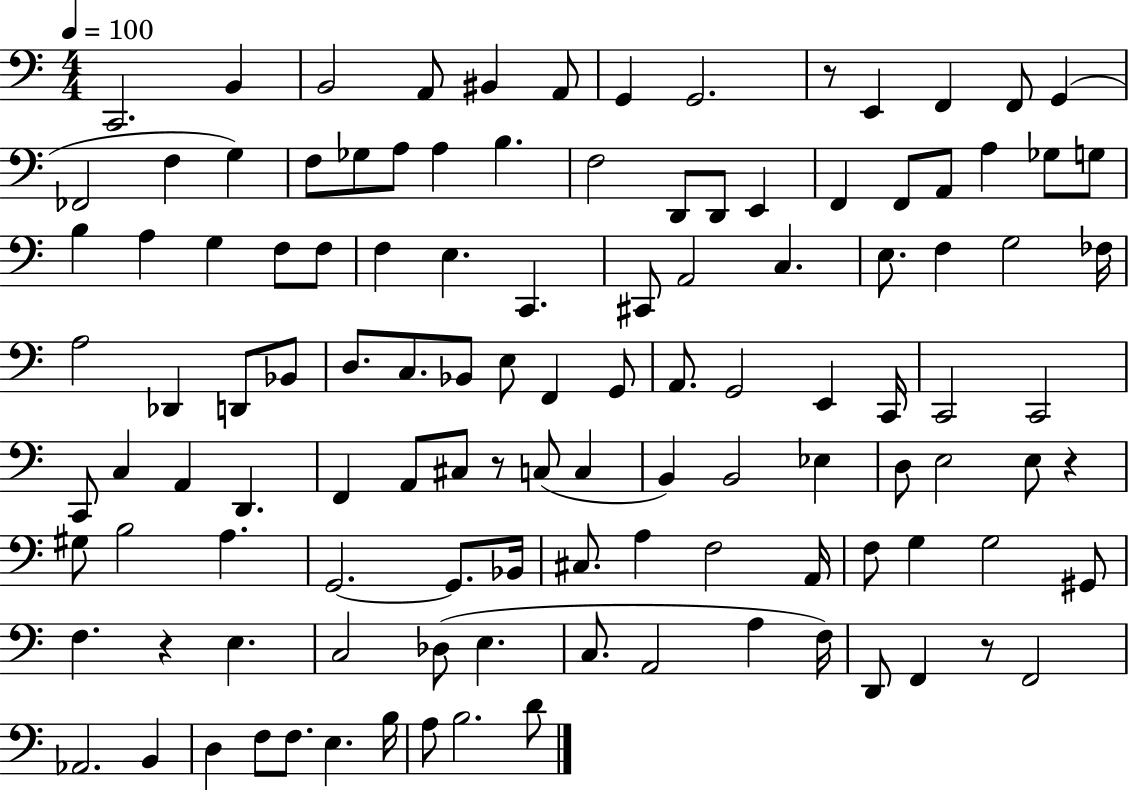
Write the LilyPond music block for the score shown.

{
  \clef bass
  \numericTimeSignature
  \time 4/4
  \key c \major
  \tempo 4 = 100
  c,2. b,4 | b,2 a,8 bis,4 a,8 | g,4 g,2. | r8 e,4 f,4 f,8 g,4( | \break fes,2 f4 g4) | f8 ges8 a8 a4 b4. | f2 d,8 d,8 e,4 | f,4 f,8 a,8 a4 ges8 g8 | \break b4 a4 g4 f8 f8 | f4 e4. c,4. | cis,8 a,2 c4. | e8. f4 g2 fes16 | \break a2 des,4 d,8 bes,8 | d8. c8. bes,8 e8 f,4 g,8 | a,8. g,2 e,4 c,16 | c,2 c,2 | \break c,8 c4 a,4 d,4. | f,4 a,8 cis8 r8 c8( c4 | b,4) b,2 ees4 | d8 e2 e8 r4 | \break gis8 b2 a4. | g,2.~ g,8. bes,16 | cis8. a4 f2 a,16 | f8 g4 g2 gis,8 | \break f4. r4 e4. | c2 des8( e4. | c8. a,2 a4 f16) | d,8 f,4 r8 f,2 | \break aes,2. b,4 | d4 f8 f8. e4. b16 | a8 b2. d'8 | \bar "|."
}